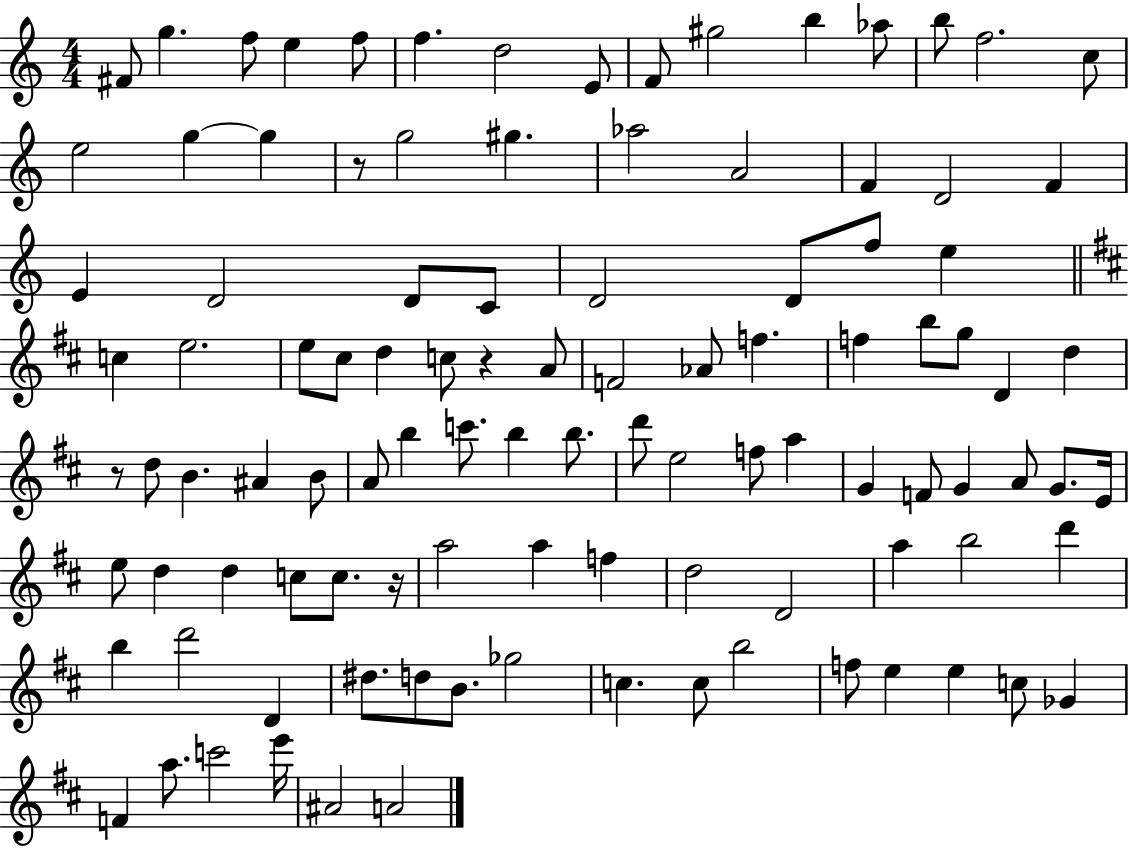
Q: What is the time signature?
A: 4/4